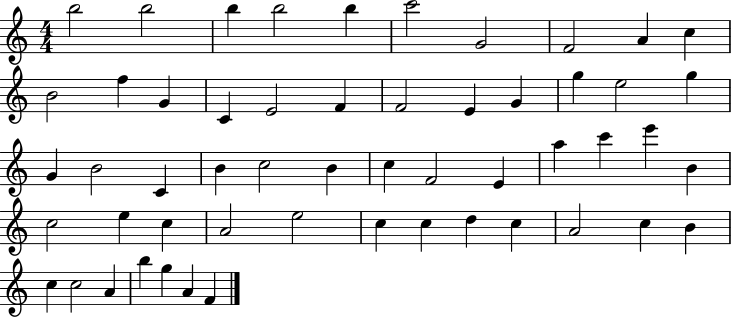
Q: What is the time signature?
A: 4/4